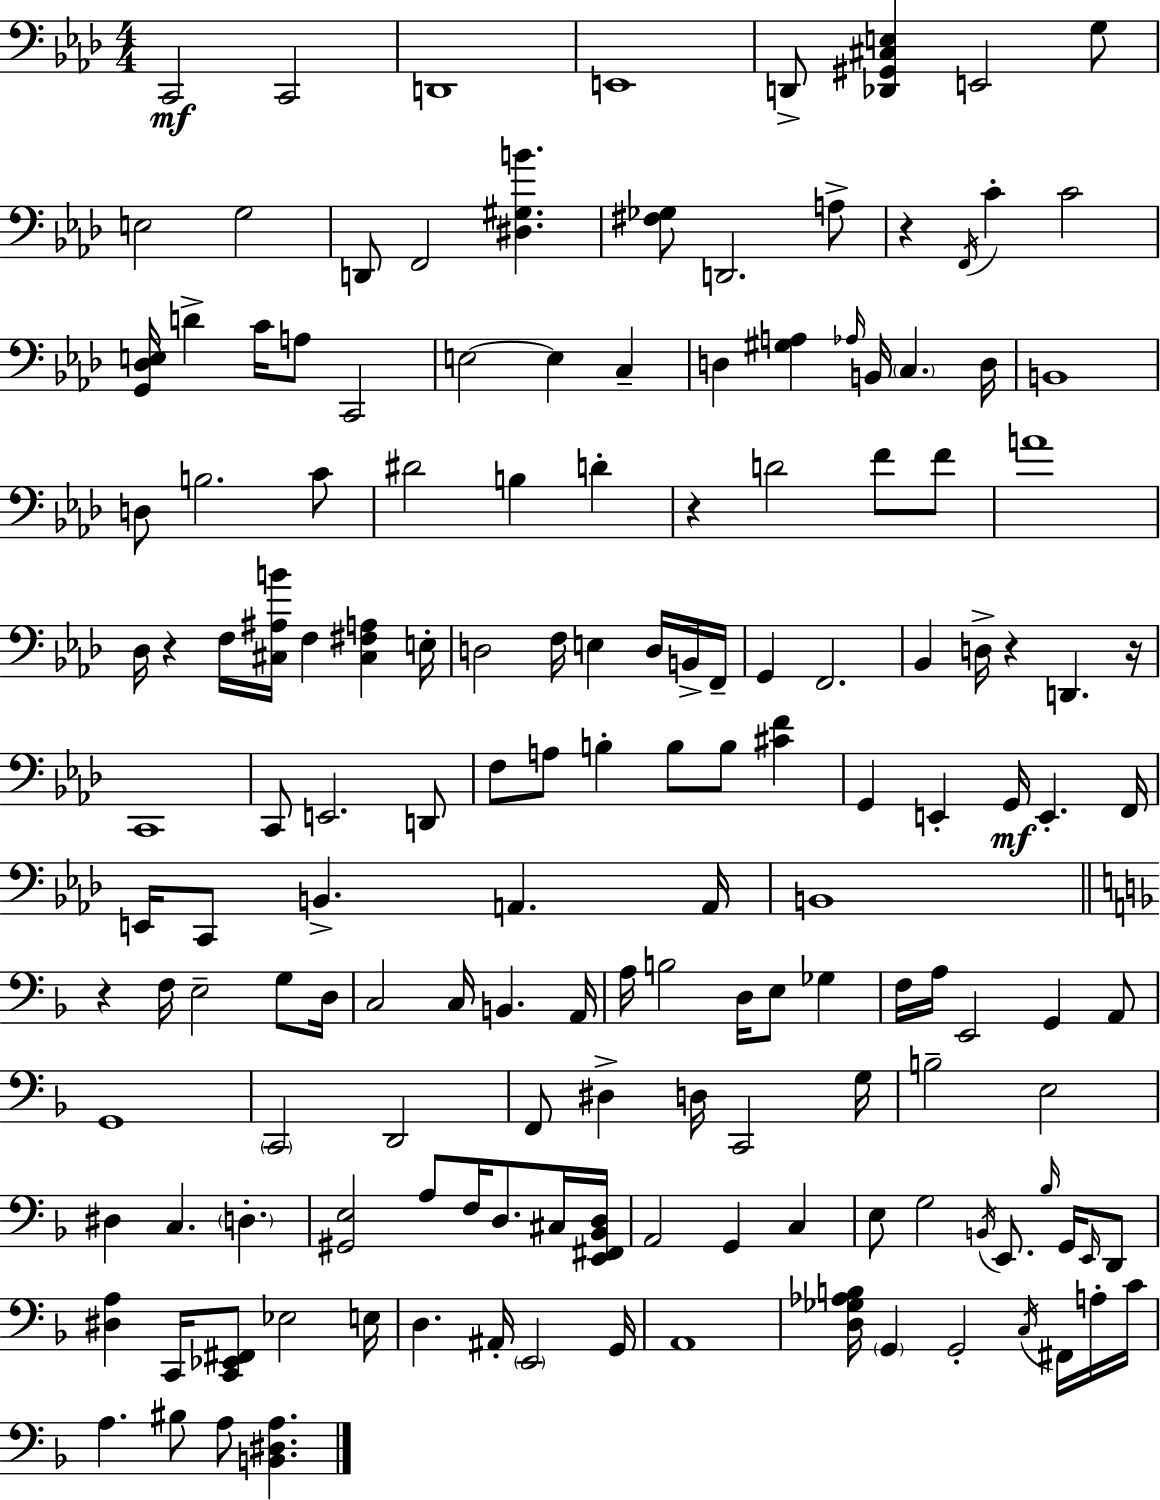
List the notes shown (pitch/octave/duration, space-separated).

C2/h C2/h D2/w E2/w D2/e [Db2,G#2,C#3,E3]/q E2/h G3/e E3/h G3/h D2/e F2/h [D#3,G#3,B4]/q. [F#3,Gb3]/e D2/h. A3/e R/q {F2/s} C4/q C4/h [G2,Db3,E3]/s D4/q C4/s A3/e C2/h E3/h E3/q C3/q D3/q [G#3,A3]/q {Ab3/s} B2/s C3/q. D3/s B2/w D3/e B3/h. C4/e D#4/h B3/q D4/q R/q D4/h F4/e F4/e A4/w Db3/s R/q F3/s [C#3,A#3,B4]/s F3/q [C#3,F#3,A3]/q E3/s D3/h F3/s E3/q D3/s B2/s F2/s G2/q F2/h. Bb2/q D3/s R/q D2/q. R/s C2/w C2/e E2/h. D2/e F3/e A3/e B3/q B3/e B3/e [C#4,F4]/q G2/q E2/q G2/s E2/q. F2/s E2/s C2/e B2/q. A2/q. A2/s B2/w R/q F3/s E3/h G3/e D3/s C3/h C3/s B2/q. A2/s A3/s B3/h D3/s E3/e Gb3/q F3/s A3/s E2/h G2/q A2/e G2/w C2/h D2/h F2/e D#3/q D3/s C2/h G3/s B3/h E3/h D#3/q C3/q. D3/q. [G#2,E3]/h A3/e F3/s D3/e. C#3/s [E2,F#2,Bb2,D3]/s A2/h G2/q C3/q E3/e G3/h {B2/s} E2/e. {Bb3/s} G2/s {E2/s} D2/e [D#3,A3]/q C2/s [C2,Eb2,F#2]/e Eb3/h E3/s D3/q. A#2/s E2/h G2/s A2/w [D3,Gb3,Ab3,B3]/s G2/q G2/h {C3/s} F#2/s A3/s C4/s A3/q. B#3/e A3/e [B2,D#3,A3]/q.